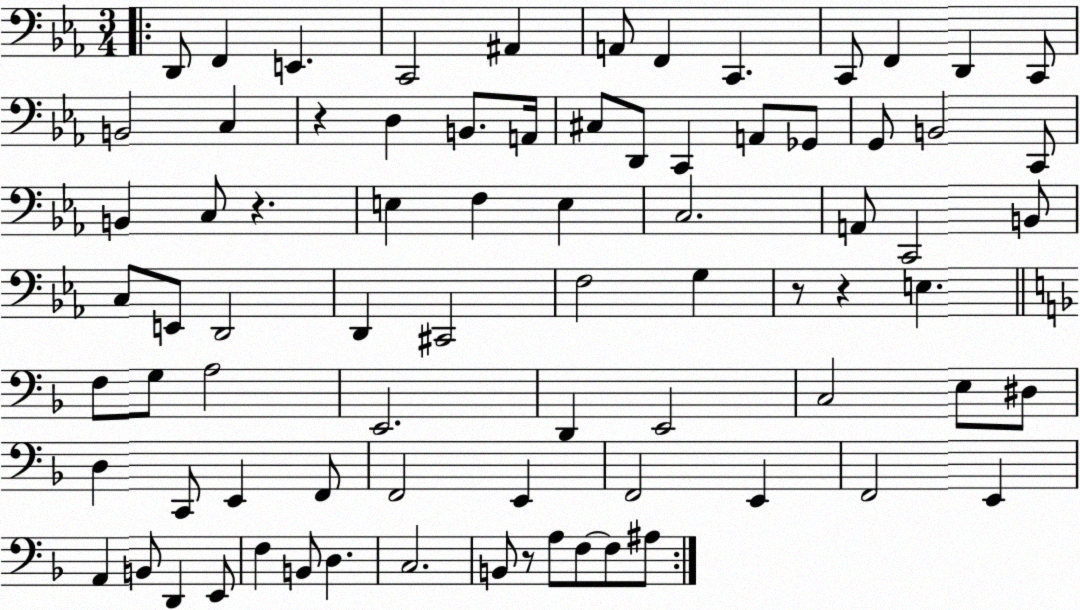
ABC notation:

X:1
T:
M:3/4
L:1/8
K:Eb clef=bass
|: D,, F,,2 =E,,3 | C,,4 ^A,,2 | =A,, F,,2 C,,3 | C,, F,,2 D,,2 C,, |
=B,,4 C,2 | z2 D,2 =B,,3/2 =A,,/2 | ^C, D,, =C,,2 =A,, _G,, | G,, =B,,4 C,, |
=B,,2 C, z3 | =E,2 F,2 =E,2 | C,6 | =A,, C,,4 =B,, |
C, =E,, D,,4 | D,,2 ^C,,4 | F,4 G,2 | z z2 =E,3 ||
K:F clef=bass
F, G, A,4 | E,,6 | D,,2 E,,4 | C,4 E, ^D, |
D,2 C,, E,,2 F,, | F,,4 E,,2 | F,,4 E,,2 | F,,4 E,,2 |
A,,2 =B,, D,,2 E,, | F,2 =B,, D,3 | C,6 | =B,, z A, F,- F, ^A, :|